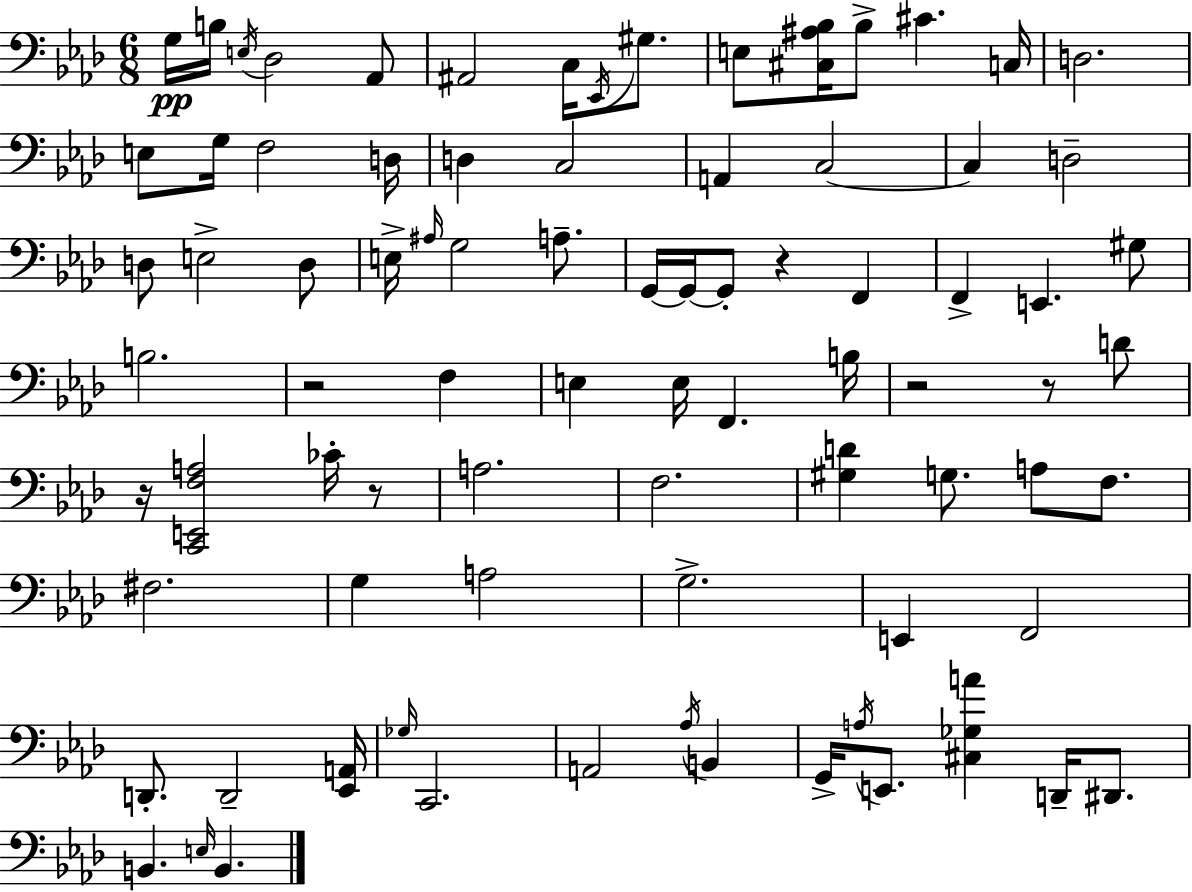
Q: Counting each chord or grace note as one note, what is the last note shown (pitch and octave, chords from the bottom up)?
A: B2